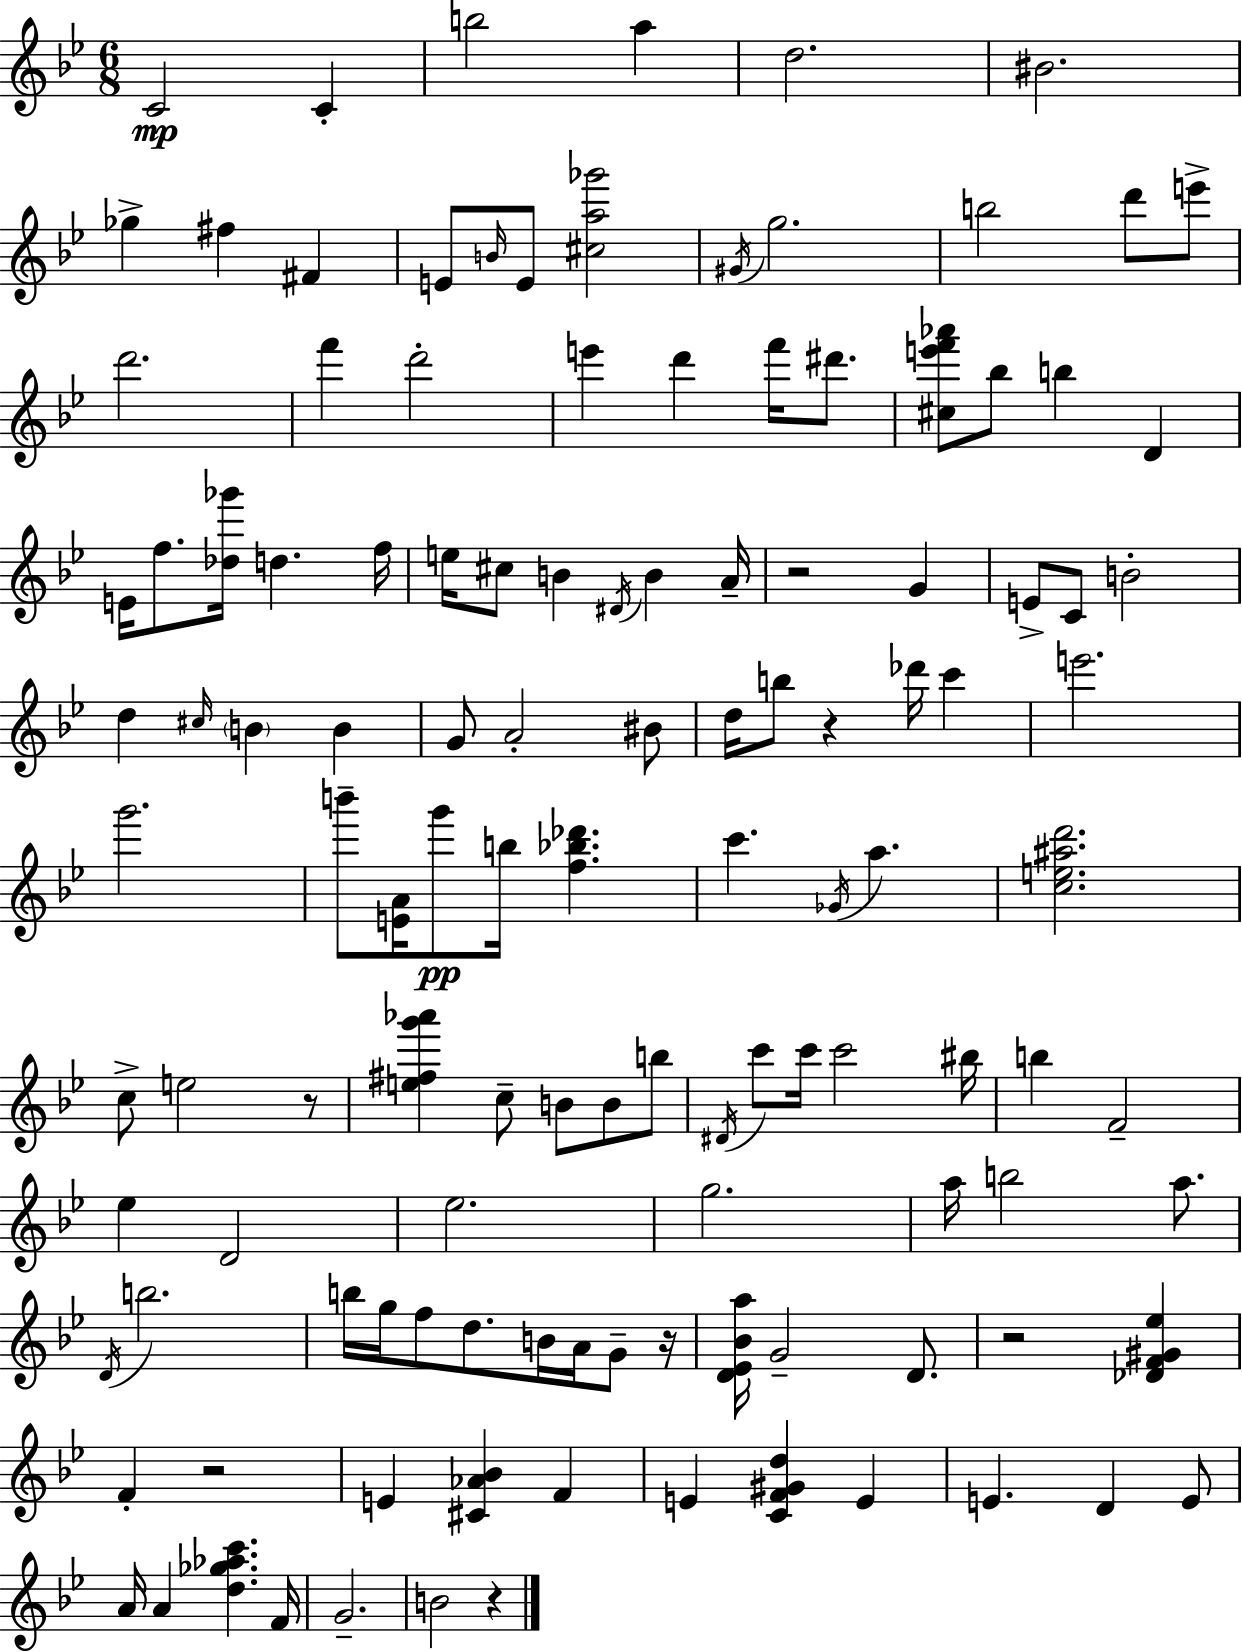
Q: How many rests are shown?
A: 7